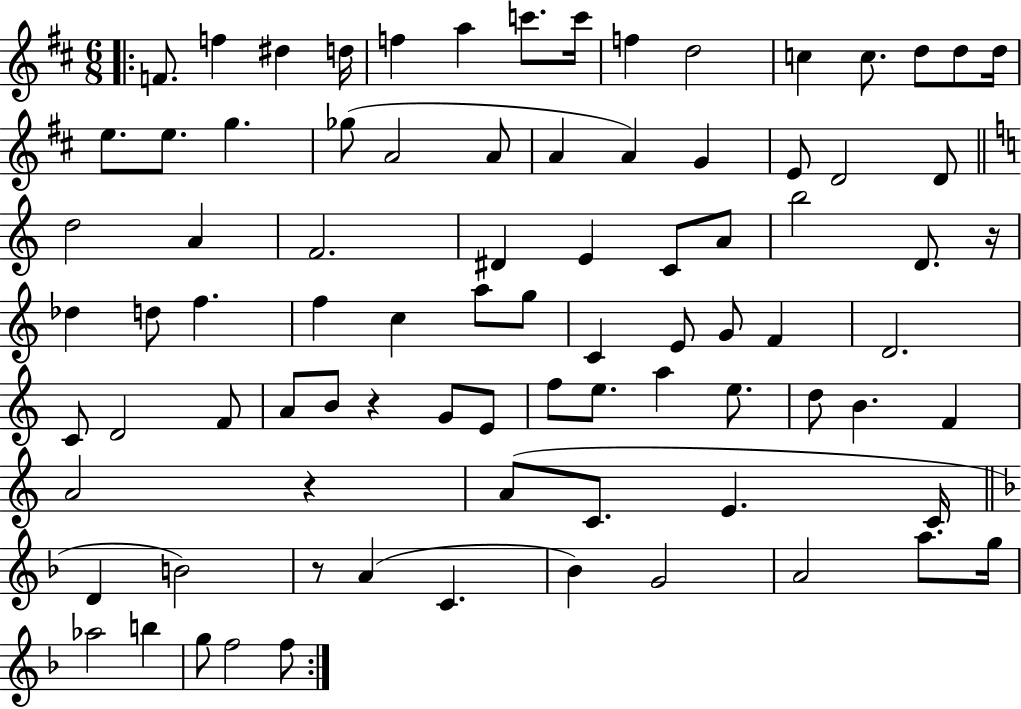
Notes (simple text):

F4/e. F5/q D#5/q D5/s F5/q A5/q C6/e. C6/s F5/q D5/h C5/q C5/e. D5/e D5/e D5/s E5/e. E5/e. G5/q. Gb5/e A4/h A4/e A4/q A4/q G4/q E4/e D4/h D4/e D5/h A4/q F4/h. D#4/q E4/q C4/e A4/e B5/h D4/e. R/s Db5/q D5/e F5/q. F5/q C5/q A5/e G5/e C4/q E4/e G4/e F4/q D4/h. C4/e D4/h F4/e A4/e B4/e R/q G4/e E4/e F5/e E5/e. A5/q E5/e. D5/e B4/q. F4/q A4/h R/q A4/e C4/e. E4/q. C4/s D4/q B4/h R/e A4/q C4/q. Bb4/q G4/h A4/h A5/e. G5/s Ab5/h B5/q G5/e F5/h F5/e